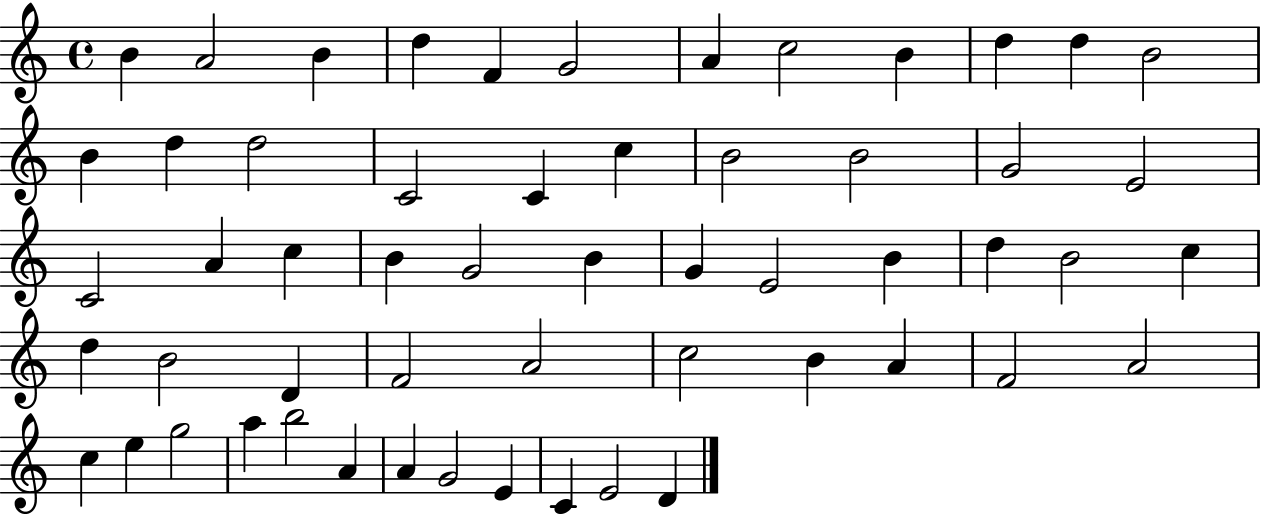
{
  \clef treble
  \time 4/4
  \defaultTimeSignature
  \key c \major
  b'4 a'2 b'4 | d''4 f'4 g'2 | a'4 c''2 b'4 | d''4 d''4 b'2 | \break b'4 d''4 d''2 | c'2 c'4 c''4 | b'2 b'2 | g'2 e'2 | \break c'2 a'4 c''4 | b'4 g'2 b'4 | g'4 e'2 b'4 | d''4 b'2 c''4 | \break d''4 b'2 d'4 | f'2 a'2 | c''2 b'4 a'4 | f'2 a'2 | \break c''4 e''4 g''2 | a''4 b''2 a'4 | a'4 g'2 e'4 | c'4 e'2 d'4 | \break \bar "|."
}